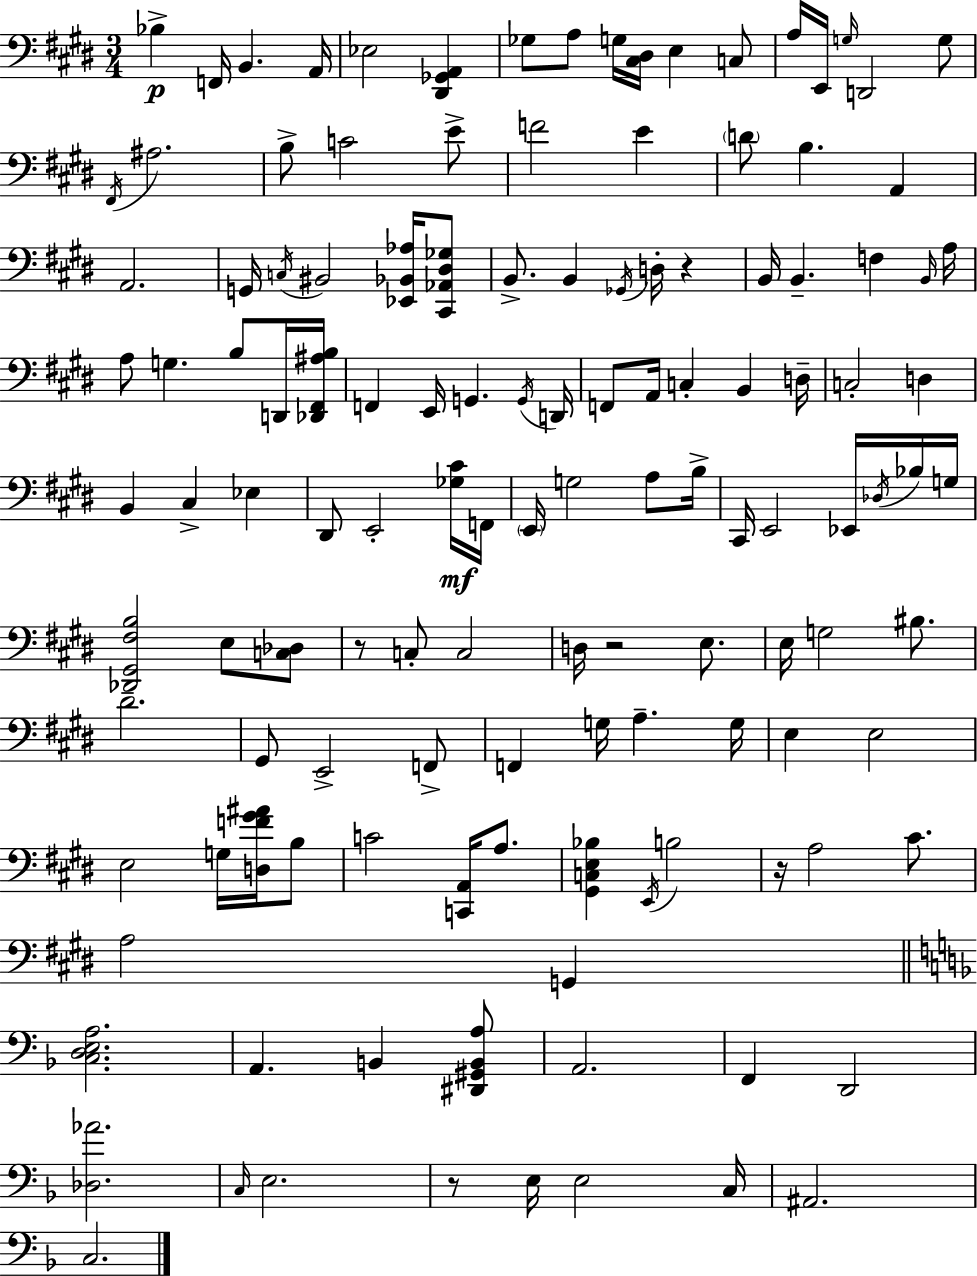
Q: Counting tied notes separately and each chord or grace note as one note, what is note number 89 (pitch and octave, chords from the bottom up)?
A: E2